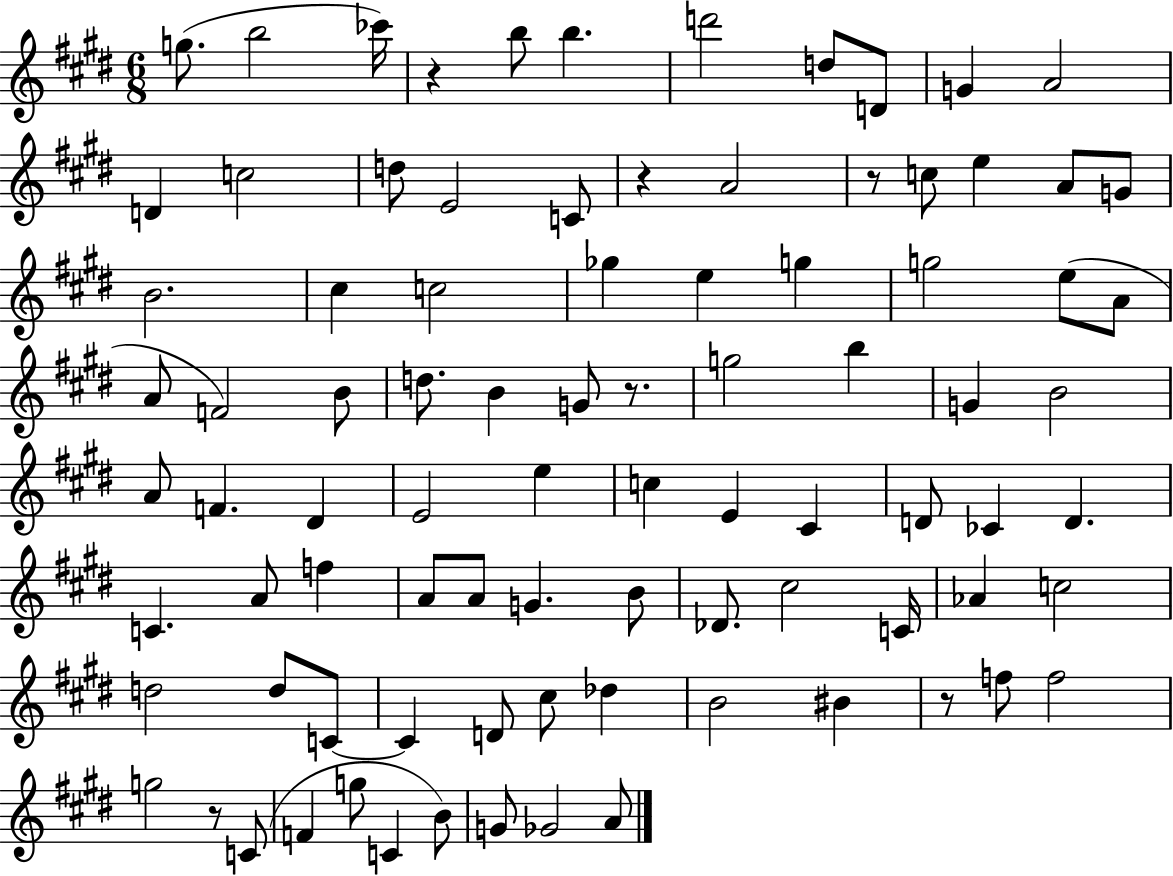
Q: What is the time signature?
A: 6/8